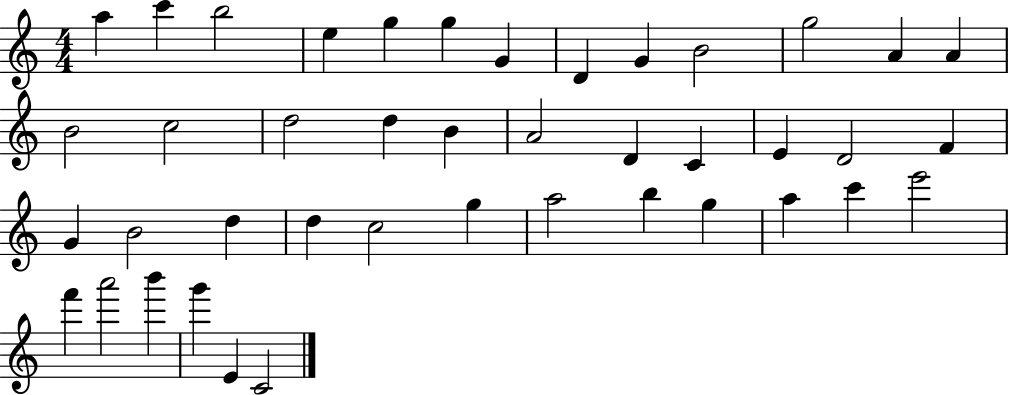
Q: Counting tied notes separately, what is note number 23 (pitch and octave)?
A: D4